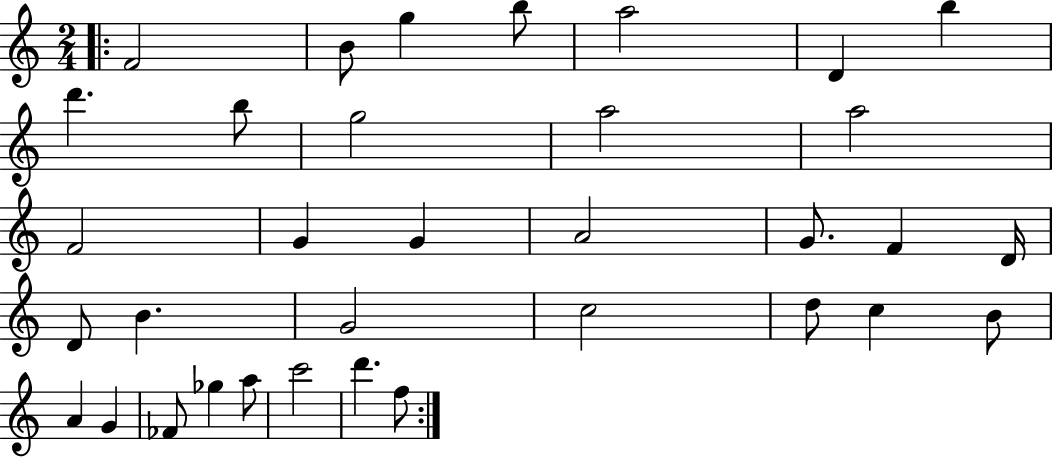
F4/h B4/e G5/q B5/e A5/h D4/q B5/q D6/q. B5/e G5/h A5/h A5/h F4/h G4/q G4/q A4/h G4/e. F4/q D4/s D4/e B4/q. G4/h C5/h D5/e C5/q B4/e A4/q G4/q Fb4/e Gb5/q A5/e C6/h D6/q. F5/e